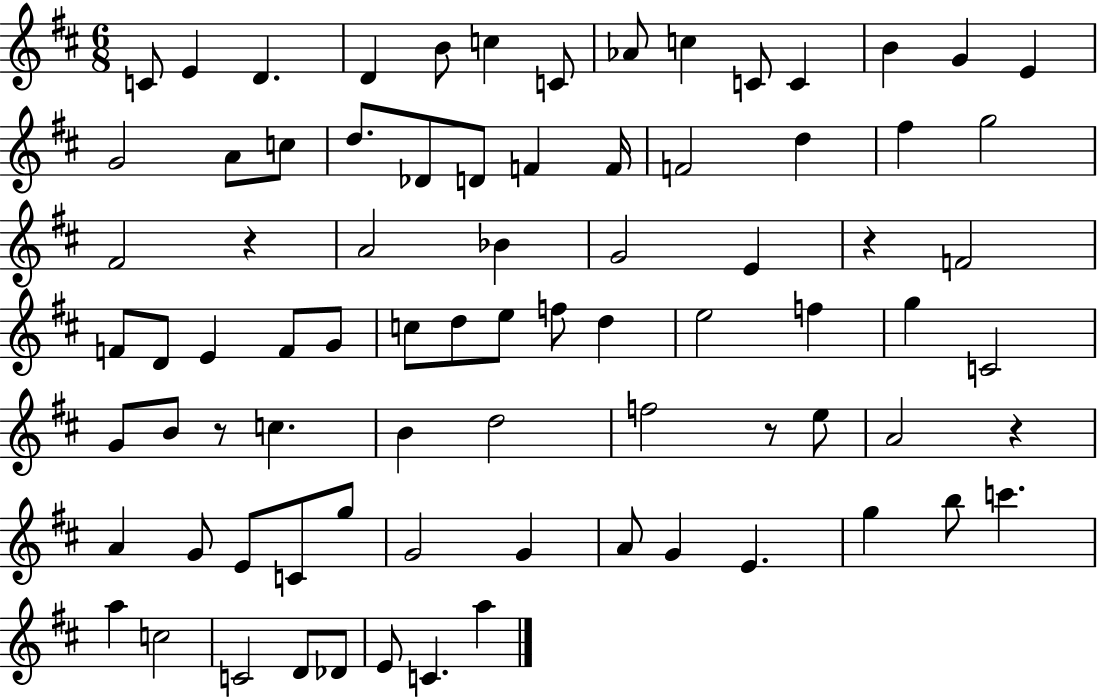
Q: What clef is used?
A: treble